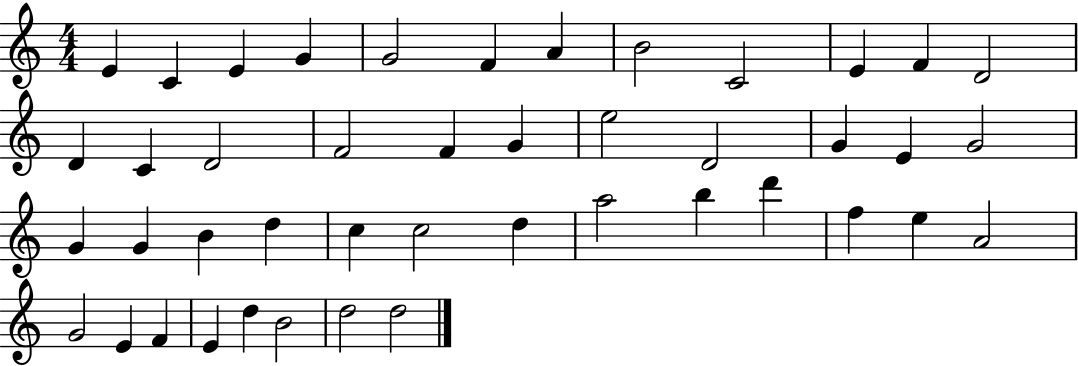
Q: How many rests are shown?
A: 0